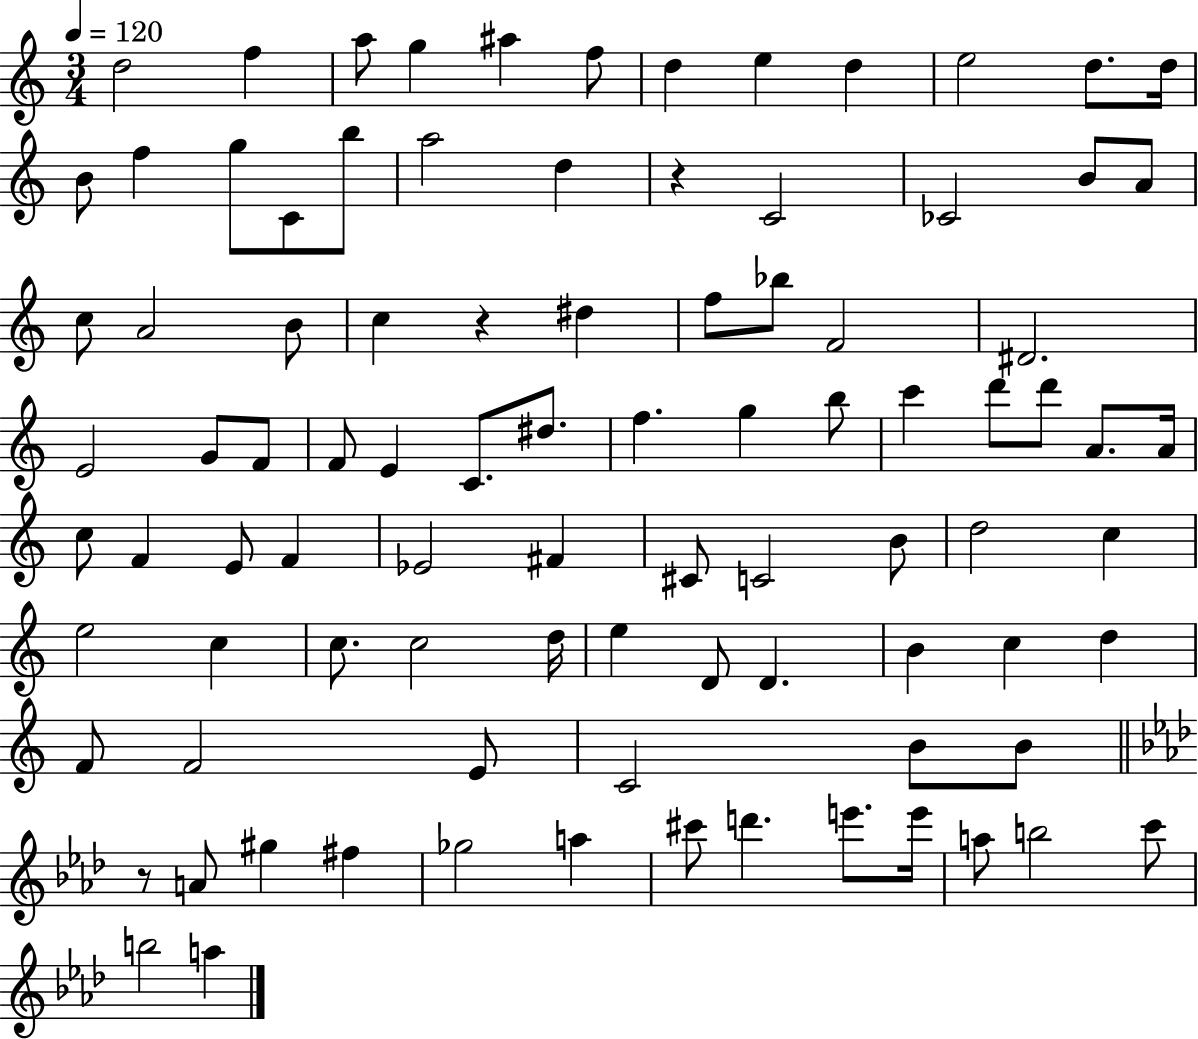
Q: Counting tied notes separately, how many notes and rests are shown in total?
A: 92